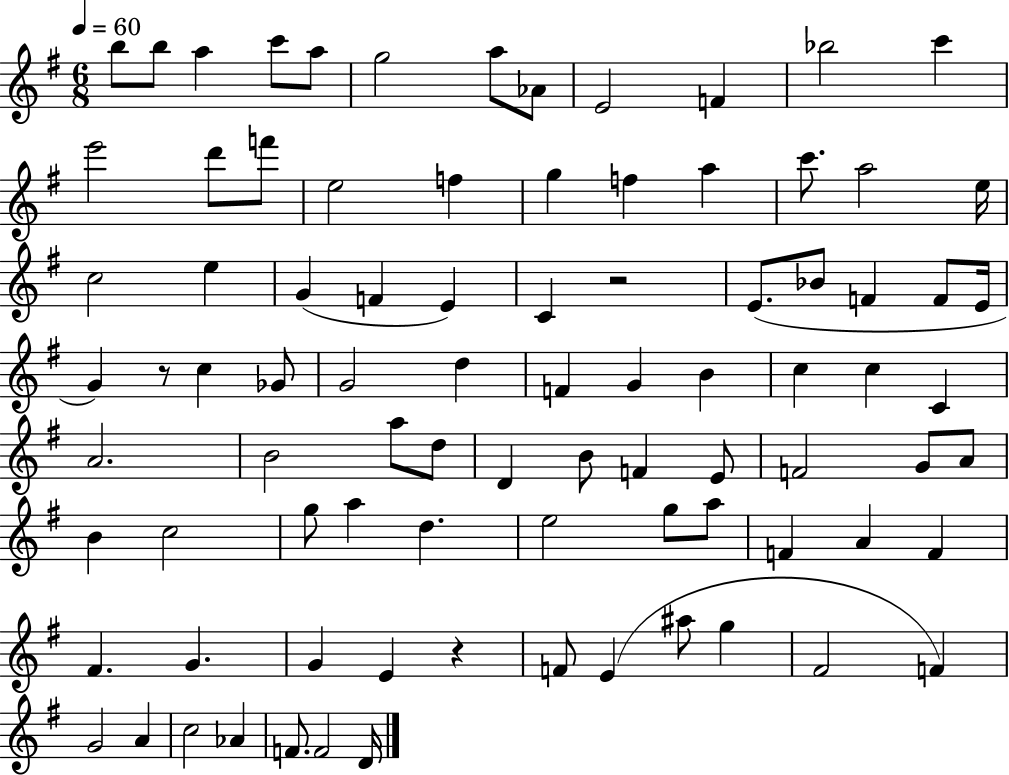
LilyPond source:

{
  \clef treble
  \numericTimeSignature
  \time 6/8
  \key g \major
  \tempo 4 = 60
  b''8 b''8 a''4 c'''8 a''8 | g''2 a''8 aes'8 | e'2 f'4 | bes''2 c'''4 | \break e'''2 d'''8 f'''8 | e''2 f''4 | g''4 f''4 a''4 | c'''8. a''2 e''16 | \break c''2 e''4 | g'4( f'4 e'4) | c'4 r2 | e'8.( bes'8 f'4 f'8 e'16 | \break g'4) r8 c''4 ges'8 | g'2 d''4 | f'4 g'4 b'4 | c''4 c''4 c'4 | \break a'2. | b'2 a''8 d''8 | d'4 b'8 f'4 e'8 | f'2 g'8 a'8 | \break b'4 c''2 | g''8 a''4 d''4. | e''2 g''8 a''8 | f'4 a'4 f'4 | \break fis'4. g'4. | g'4 e'4 r4 | f'8 e'4( ais''8 g''4 | fis'2 f'4) | \break g'2 a'4 | c''2 aes'4 | f'8. f'2 d'16 | \bar "|."
}